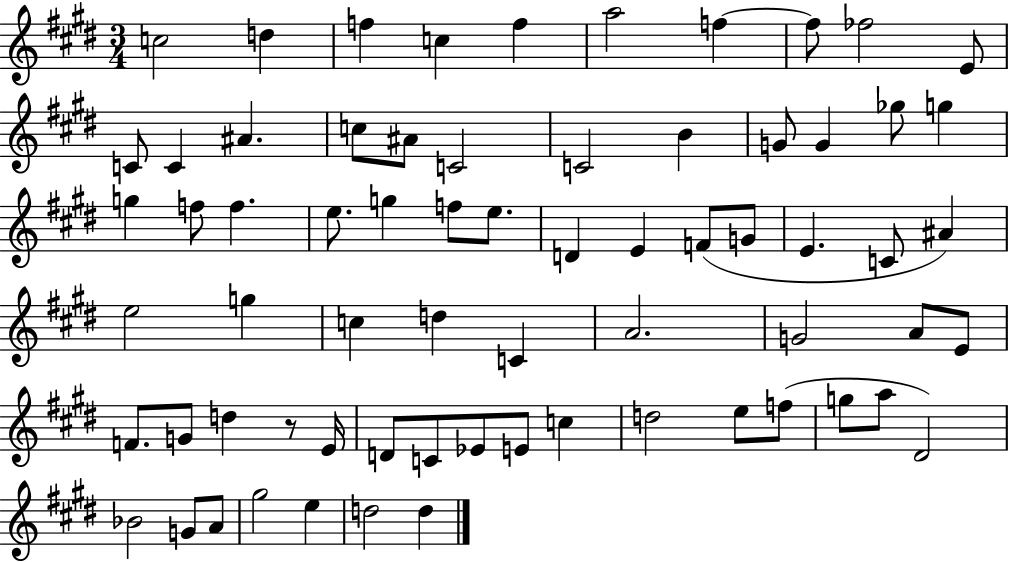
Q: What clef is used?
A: treble